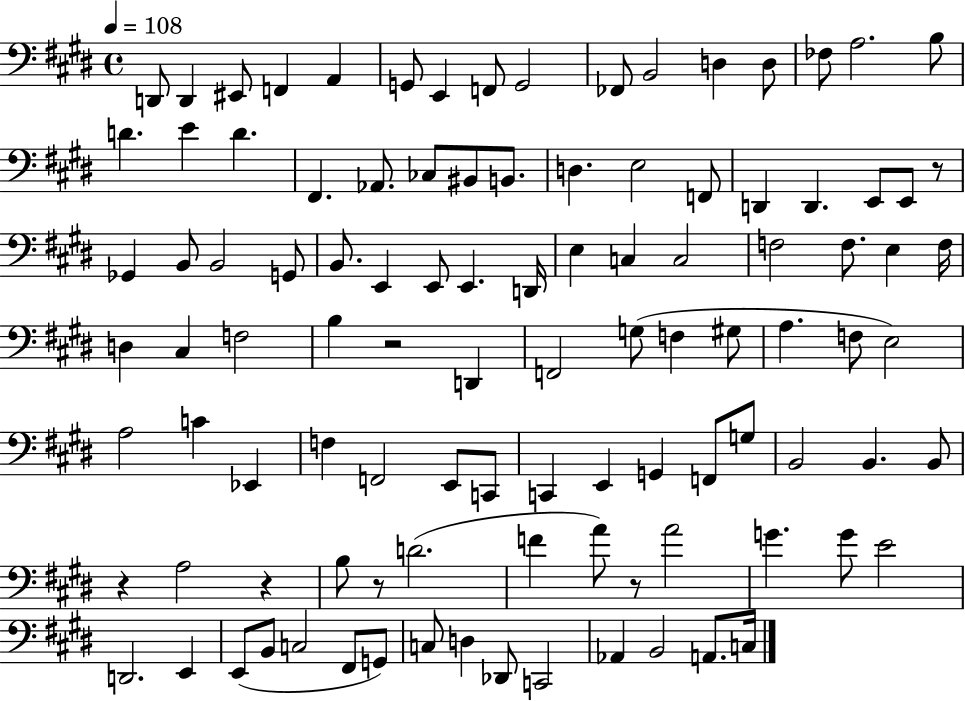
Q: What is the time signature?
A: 4/4